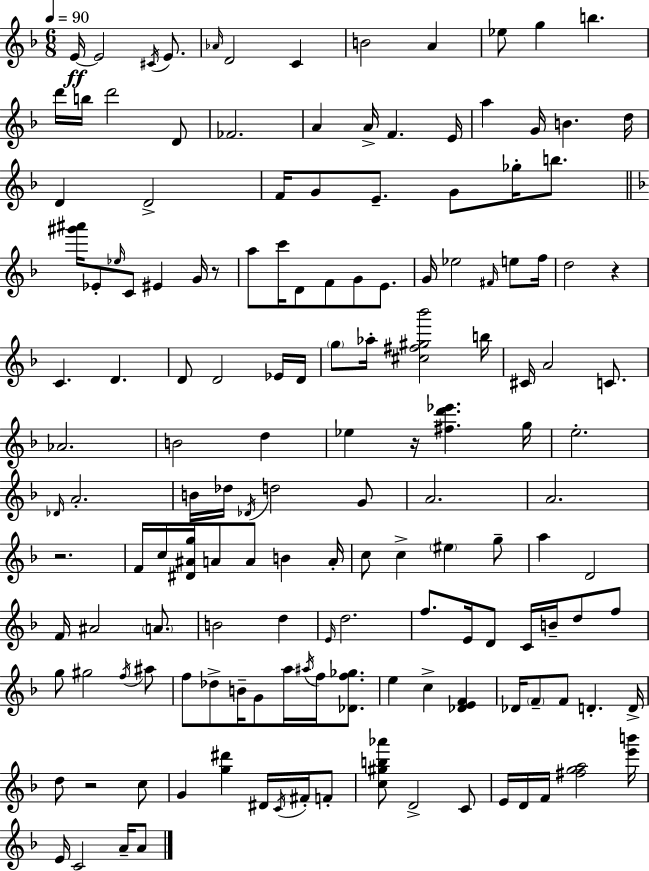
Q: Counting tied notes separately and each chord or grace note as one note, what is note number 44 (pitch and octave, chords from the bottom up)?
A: G4